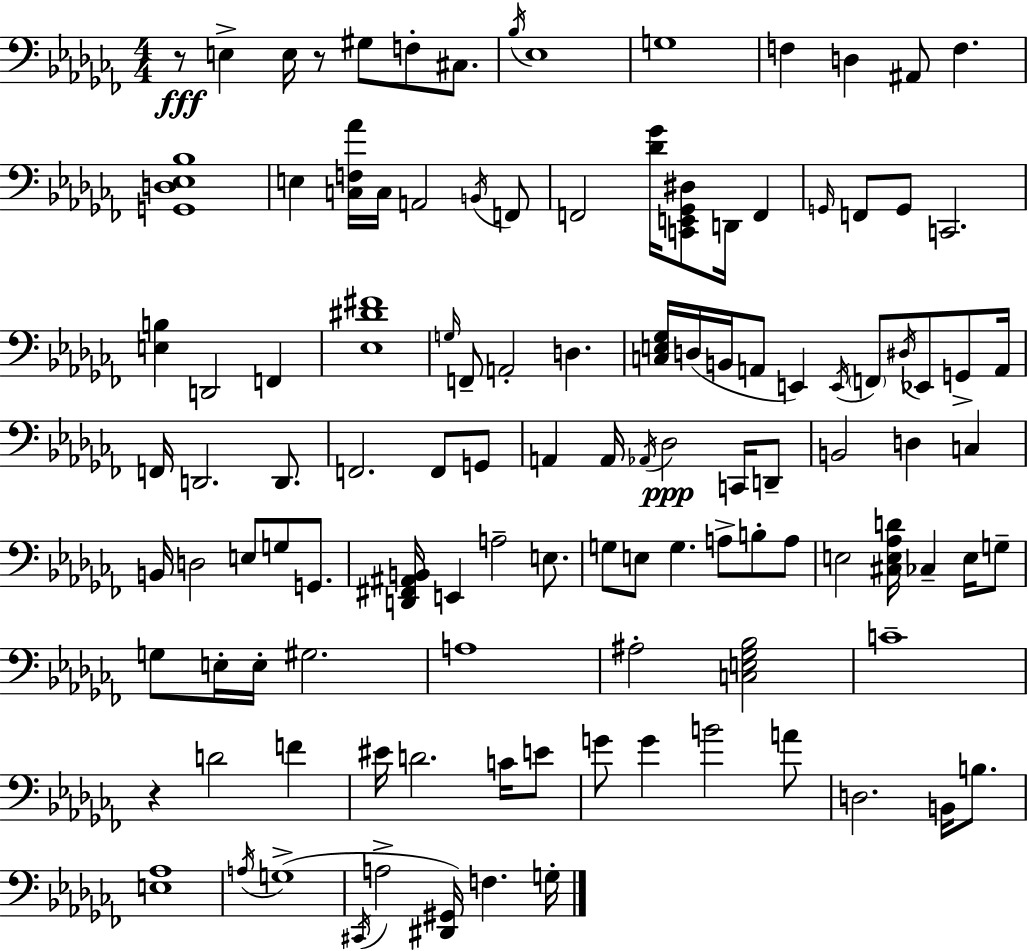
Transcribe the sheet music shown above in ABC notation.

X:1
T:
M:4/4
L:1/8
K:Abm clef=bass
!fff!z !accent!=E,2 =E,/2 z ^G, .=F, ^C,3/2 | {/B,/2} E,8 | =G,8 | =F,2 =D,2 ^A,, =F,3 |
[=G,,=D,E,B,]8 | =E,2 [=C,=F,A]/2 =C,/2 =A,,4 {/=B,,/2} =F,, | =F,,4 [DG]/2 [=C,,=E,,G,,^D,] =D,,/2 =F,,2 | {=G,,/2} =F,, =G,, =C,,6 |
[=E,=B,]2 =D,,4 =F,,2 | [E,^D^F]8 | {=G,/2} !tenuto!=F,, .=A,,4 =D,3 | [=C,=E,G,]/2 (=D,/2 =B,,/2 =A,, =E,,2) {/=E,,/2} =F,, {/^D,/2} _E,, !accent!=G,, =A,,/2 |
=F,,/2 =D,,6 =D,,3/2 | =F,,6 =F,, =G,, | =A,,2 =A,,/2 {/_A,,/2} !ppp!D,4 =C,,/2 !tenuto!=D,, | =B,,4 =D,2 =C,2 |
=B,,/2 =D,4 =E, =G, =G,,3/2 | [=D,,^F,,^A,,=B,,]/2 =E,,2 !tenuto!=A,4 =E,3/2 | =G, =E, =G,3 !accent!=A, .=B, =A, | =E,4 [^C,=E,A,=D]/2 !tenuto!_C,2 =E,/2 !tenuto!=G, |
=G, .=E,/2 .=E,/2 ^G,6 | =A,8 | .^A,4 [=C,=E,G,B,]4 | !tenuto!=C8 |
z2 =D4 =F2 | ^E/2 =D6 =C/2 =E | =G =G2 =B4 =A | =D,6 =B,,/2 =B,3/2 |
[=E,A,]8 | {/=A,/2} (!accent!=G,8 | {/^C,,/2} !accent!=A,4 [^D,,^G,,]/2) =F,3 .=G,/2 |]